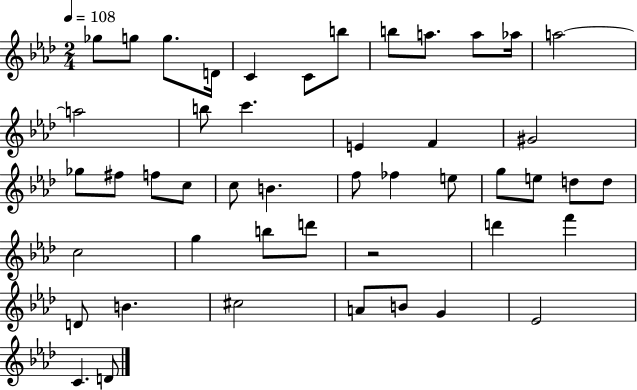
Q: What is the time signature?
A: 2/4